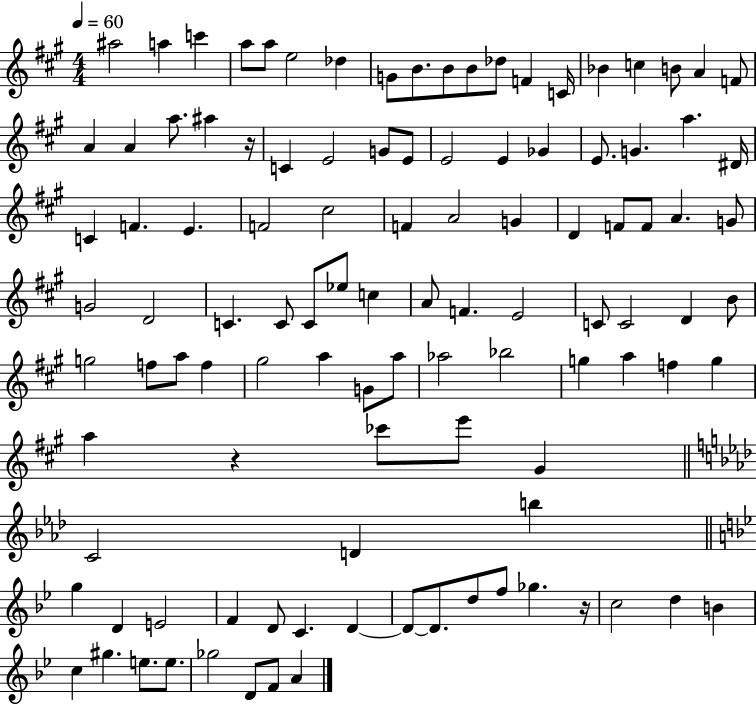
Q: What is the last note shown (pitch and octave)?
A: A4